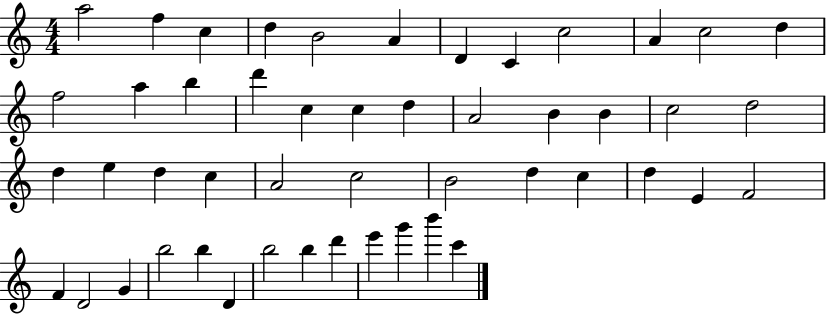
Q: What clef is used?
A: treble